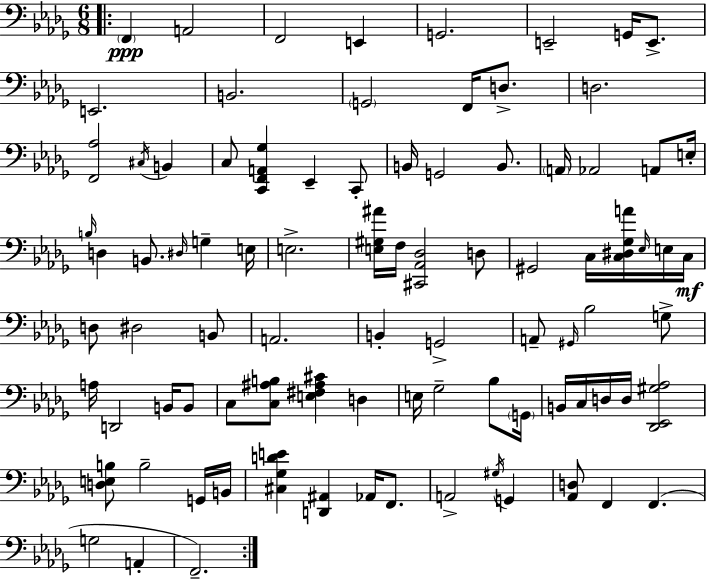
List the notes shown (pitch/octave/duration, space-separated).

F2/q A2/h F2/h E2/q G2/h. E2/h G2/s E2/e. E2/h. B2/h. G2/h F2/s D3/e. D3/h. [F2,Ab3]/h {C#3/s} B2/q C3/e [C2,F2,A2,Gb3]/q Eb2/q C2/e B2/s G2/h B2/e. A2/s Ab2/h A2/e E3/s {B3/s} D3/q B2/e. {D#3/s} G3/q E3/s E3/h. [E3,G#3,A#4]/s F3/s [C#2,Ab2,Db3]/h D3/e G#2/h C3/s [C3,D#3,Gb3,A4]/s {Eb3/s} E3/s C3/s D3/e D#3/h B2/e A2/h. B2/q G2/h A2/e {G#2/s} Bb3/h G3/e A3/s D2/h B2/s B2/e C3/e [C3,A#3,B3]/e [E3,F#3,A#3,C#4]/q D3/q E3/s Gb3/h Bb3/e G2/s B2/s C3/s D3/s D3/s [Db2,Eb2,G#3,Ab3]/h [D3,E3,B3]/e B3/h G2/s B2/s [C#3,Gb3,D4,E4]/q [D2,A#2]/q Ab2/s F2/e. A2/h {G#3/s} G2/q [Ab2,D3]/e F2/q F2/q. G3/h A2/q F2/h.